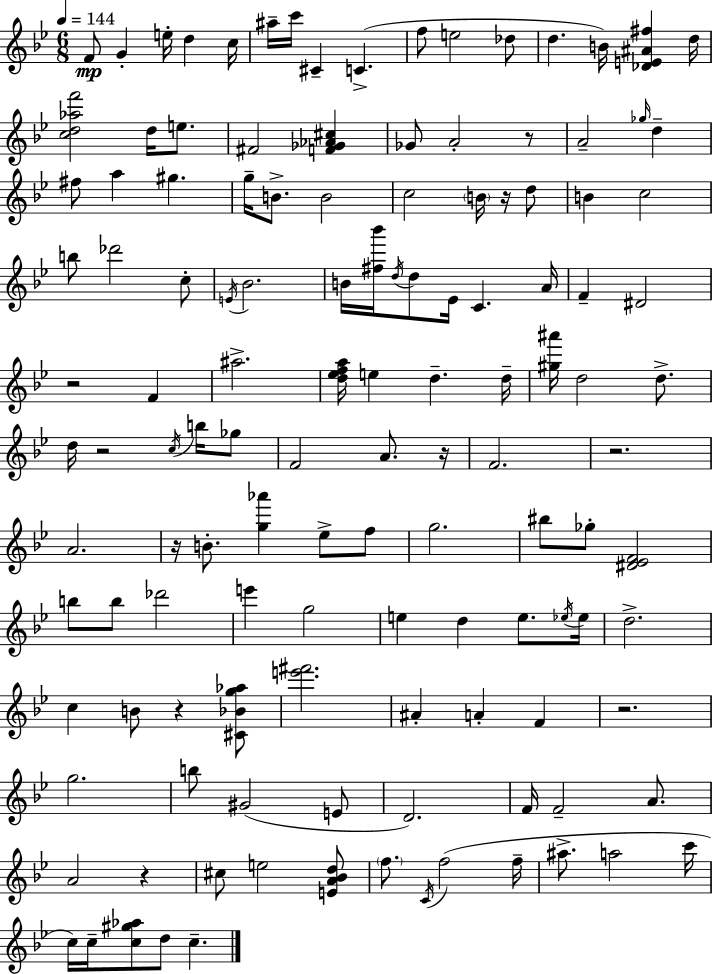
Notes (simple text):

F4/e G4/q E5/s D5/q C5/s A#5/s C6/s C#4/q C4/q. F5/e E5/h Db5/e D5/q. B4/s [Db4,E4,A#4,F#5]/q D5/s [C5,D5,Ab5,F6]/h D5/s E5/e. F#4/h [F4,Gb4,Ab4,C#5]/q Gb4/e A4/h R/e A4/h {Gb5/s} D5/q F#5/e A5/q G#5/q. G5/s B4/e. B4/h C5/h B4/s R/s D5/e B4/q C5/h B5/e Db6/h C5/e {E4/s} Bb4/h. B4/s [F#5,Bb6]/s {D5/s} D5/e Eb4/s C4/q. A4/s F4/q D#4/h R/h F4/q A#5/h. [D5,Eb5,F5,A5]/s E5/q D5/q. D5/s [G#5,A#6]/s D5/h D5/e. D5/s R/h {C5/s} B5/s Gb5/e F4/h A4/e. R/s F4/h. R/h. A4/h. R/s B4/e. [G5,Ab6]/q Eb5/e F5/e G5/h. B#5/e Gb5/e [D#4,Eb4,F4]/h B5/e B5/e Db6/h E6/q G5/h E5/q D5/q E5/e. {Eb5/s} Eb5/s D5/h. C5/q B4/e R/q [C#4,Bb4,G5,Ab5]/e [E6,F#6]/h. A#4/q A4/q F4/q R/h. G5/h. B5/e G#4/h E4/e D4/h. F4/s F4/h A4/e. A4/h R/q C#5/e E5/h [E4,A4,Bb4,D5]/e F5/e. {C4/s} F5/h F5/s A#5/e. A5/h C6/s C5/s C5/s [C5,G#5,Ab5]/e D5/e C5/q.